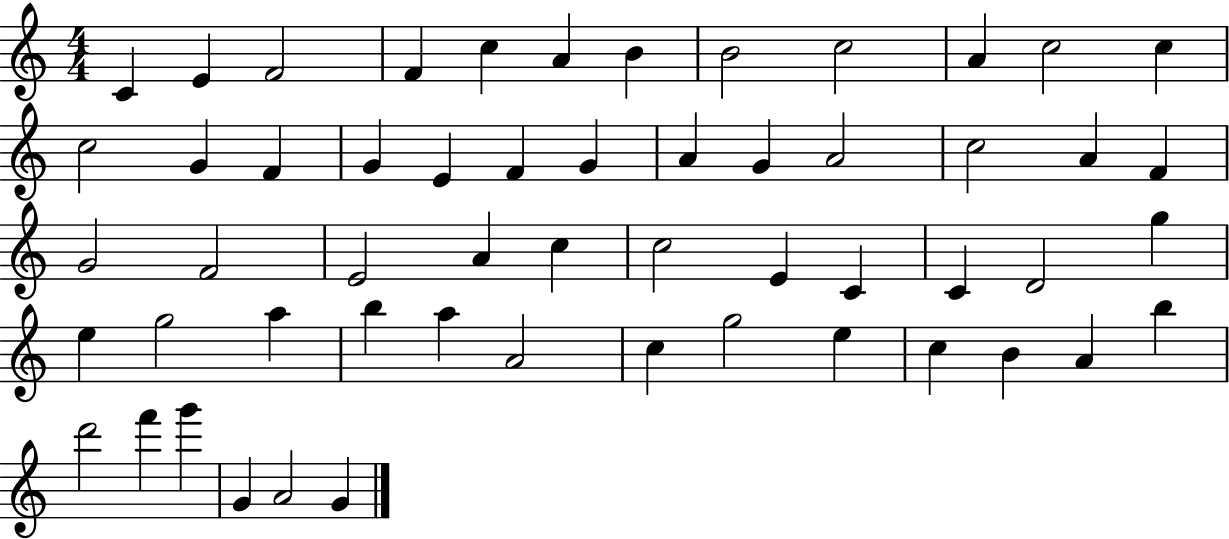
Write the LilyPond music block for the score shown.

{
  \clef treble
  \numericTimeSignature
  \time 4/4
  \key c \major
  c'4 e'4 f'2 | f'4 c''4 a'4 b'4 | b'2 c''2 | a'4 c''2 c''4 | \break c''2 g'4 f'4 | g'4 e'4 f'4 g'4 | a'4 g'4 a'2 | c''2 a'4 f'4 | \break g'2 f'2 | e'2 a'4 c''4 | c''2 e'4 c'4 | c'4 d'2 g''4 | \break e''4 g''2 a''4 | b''4 a''4 a'2 | c''4 g''2 e''4 | c''4 b'4 a'4 b''4 | \break d'''2 f'''4 g'''4 | g'4 a'2 g'4 | \bar "|."
}